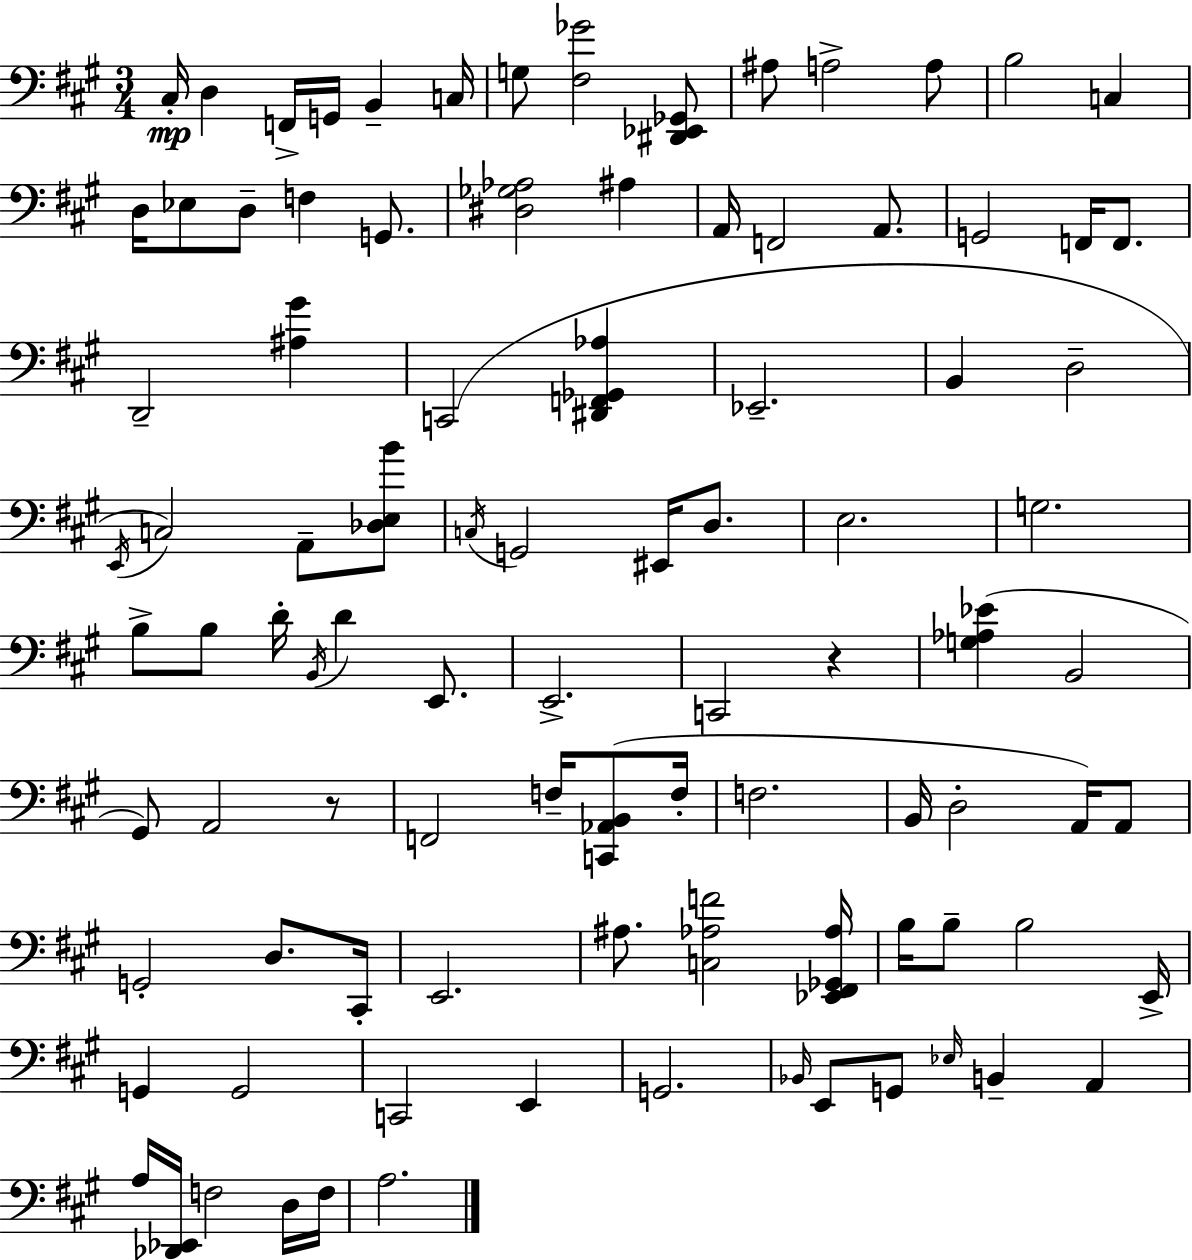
{
  \clef bass
  \numericTimeSignature
  \time 3/4
  \key a \major
  cis16-.\mp d4 f,16-> g,16 b,4-- c16 | g8 <fis ges'>2 <dis, ees, ges,>8 | ais8 a2-> a8 | b2 c4 | \break d16 ees8 d8-- f4 g,8. | <dis ges aes>2 ais4 | a,16 f,2 a,8. | g,2 f,16 f,8. | \break d,2-- <ais gis'>4 | c,2( <dis, f, ges, aes>4 | ees,2.-- | b,4 d2-- | \break \acciaccatura { e,16 }) c2 a,8-- <des e b'>8 | \acciaccatura { c16 } g,2 eis,16 d8. | e2. | g2. | \break b8-> b8 d'16-. \acciaccatura { b,16 } d'4 e,8. | e,2.-> | c,2 r4 | <g aes ees'>4( b,2 | \break gis,8) a,2 r8 | f,2 f16-- <c, aes, b,>8( f16-. | f2. | b,16 d2-. a,16) a,8 | \break g,2-. d8. cis,16-. | e,2. | ais8. <c aes f'>2 <ees, fis, ges, aes>16 | b16 b8-- b2 e,16-> | \break g,4 g,2 | c,2 e,4 | g,2. | \grace { bes,16 } e,8 g,8 \grace { ees16 } b,4-- a,4 | \break a16 <des, ees,>16 f2 d16 f16 | a2. | \bar "|."
}